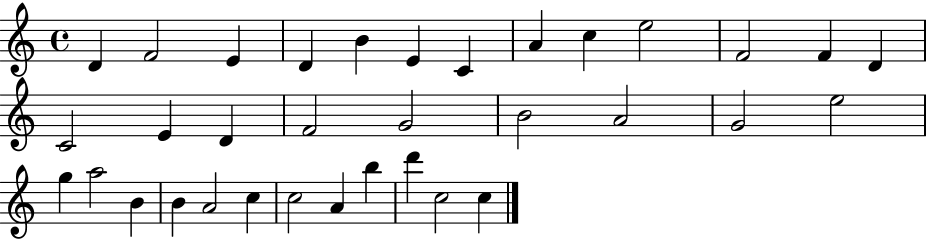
X:1
T:
M:C
L:1/8
K:C
D2 F4 E2 | D2 B2 E2 C2 | A2 c2 e4 | F4 F2 D2 |
C4 E2 D2 | F4 G4 | B4 A4 | G4 e4 |
g2 a4 B2 | B2 A4 c2 | c4 A2 b2 | d'2 c4 c2 |]